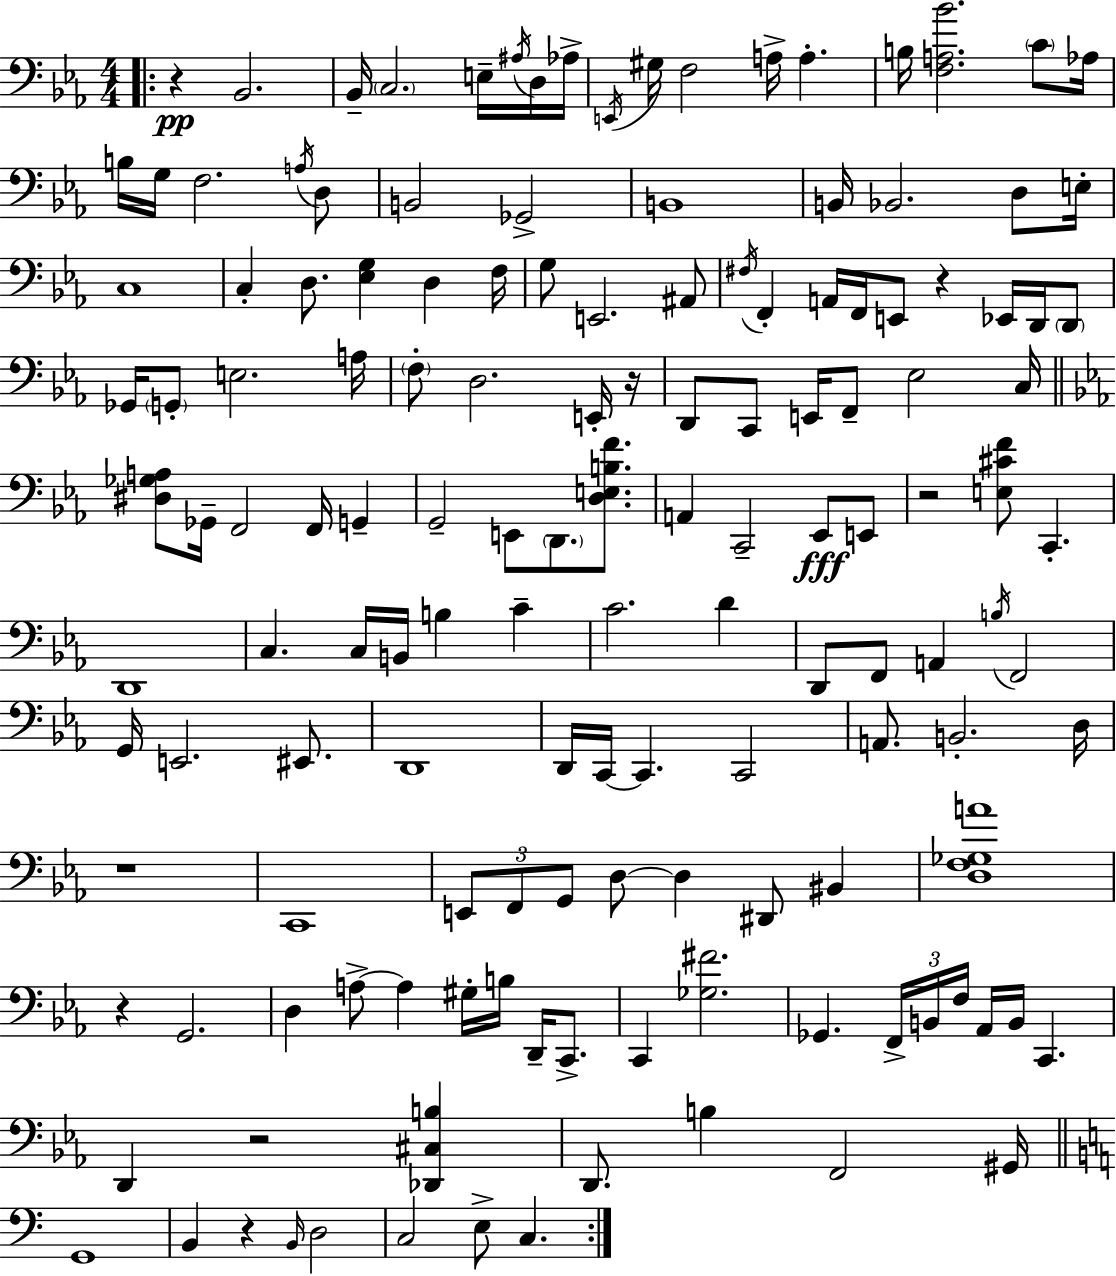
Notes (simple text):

R/q Bb2/h. Bb2/s C3/h. E3/s {A#3/s} D3/s Ab3/s {E2/s} G#3/s F3/h A3/s A3/q. B3/s [F3,A3,Bb4]/h. C4/e Ab3/s B3/s G3/s F3/h. {A3/s} D3/e B2/h Gb2/h B2/w B2/s Bb2/h. D3/e E3/s C3/w C3/q D3/e. [Eb3,G3]/q D3/q F3/s G3/e E2/h. A#2/e {F#3/s} F2/q A2/s F2/s E2/e R/q Eb2/s D2/s D2/e Gb2/s G2/e E3/h. A3/s F3/e D3/h. E2/s R/s D2/e C2/e E2/s F2/e Eb3/h C3/s [D#3,Gb3,A3]/e Gb2/s F2/h F2/s G2/q G2/h E2/e D2/e. [D3,E3,B3,F4]/e. A2/q C2/h Eb2/e E2/e R/h [E3,C#4,F4]/e C2/q. D2/w C3/q. C3/s B2/s B3/q C4/q C4/h. D4/q D2/e F2/e A2/q {B3/s} F2/h G2/s E2/h. E#2/e. D2/w D2/s C2/s C2/q. C2/h A2/e. B2/h. D3/s R/w C2/w 3(E2/e F2/e G2/e) D3/e D3/q D#2/e B#2/q [D3,F3,Gb3,A4]/w R/q G2/h. D3/q A3/e A3/q G#3/s B3/s D2/s C2/e. C2/q [Gb3,F#4]/h. Gb2/q. 3(F2/s B2/s F3/s) Ab2/s B2/s C2/q. D2/q R/h [Db2,C#3,B3]/q D2/e. B3/q F2/h G#2/s G2/w B2/q R/q {B2/s} D3/h C3/h E3/e C3/q.